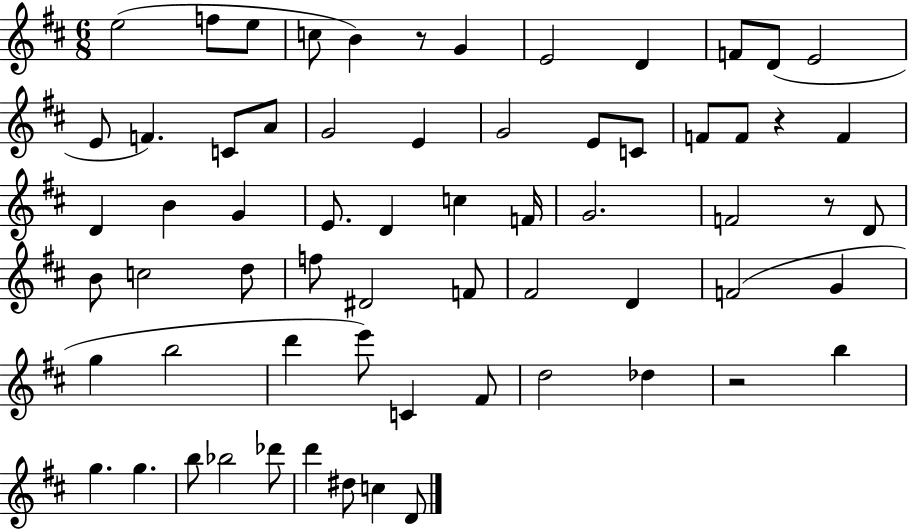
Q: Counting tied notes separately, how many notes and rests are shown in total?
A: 65